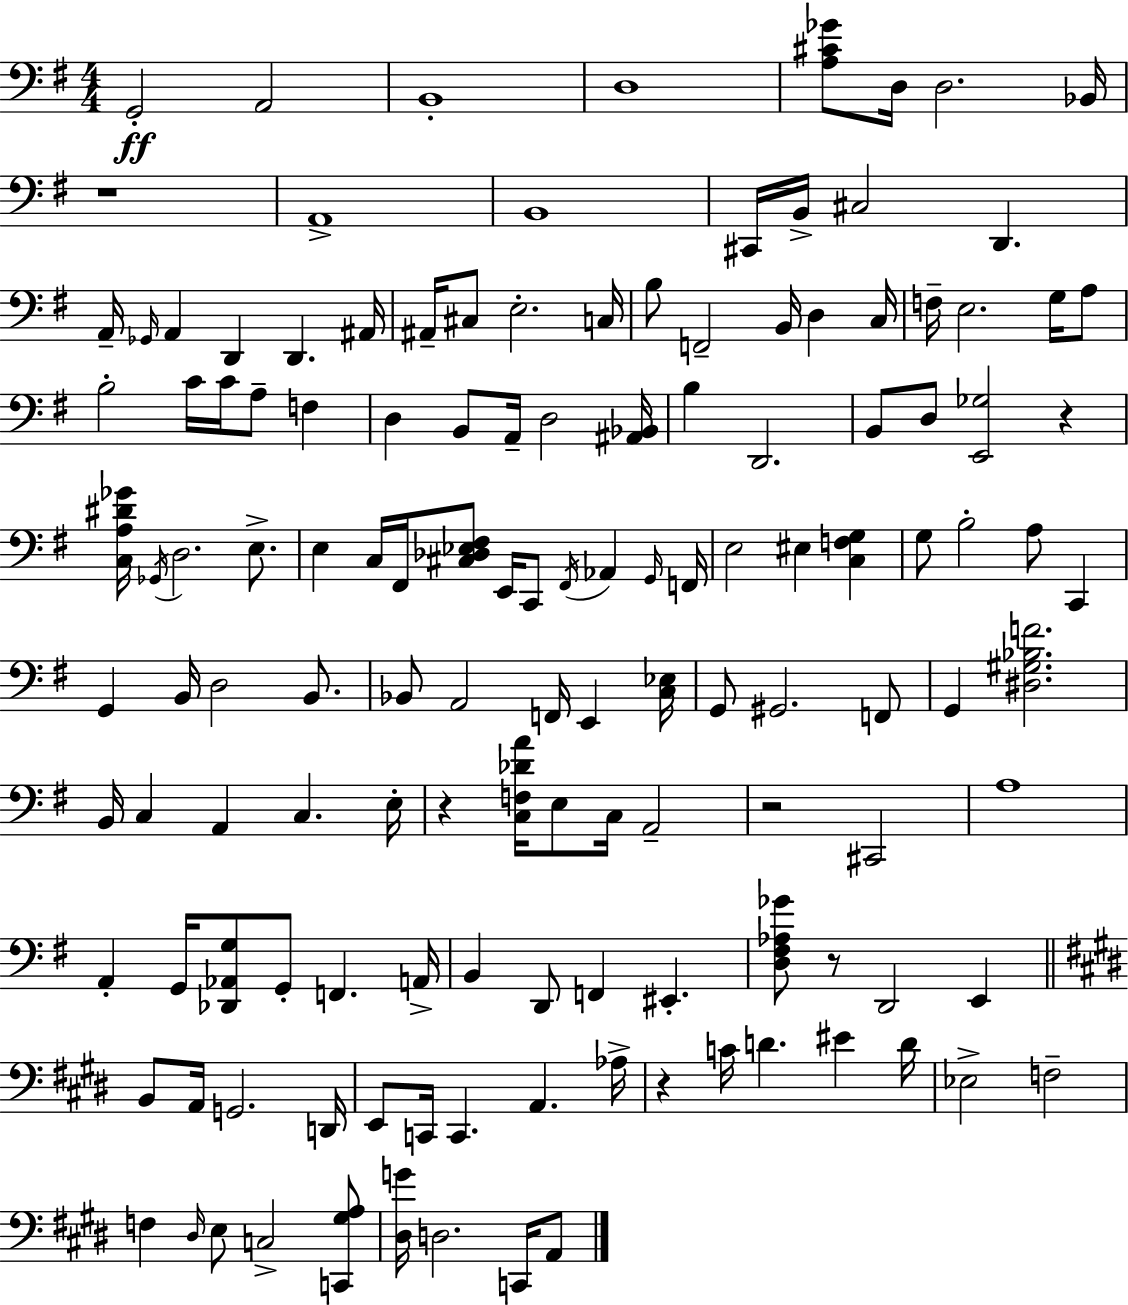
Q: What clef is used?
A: bass